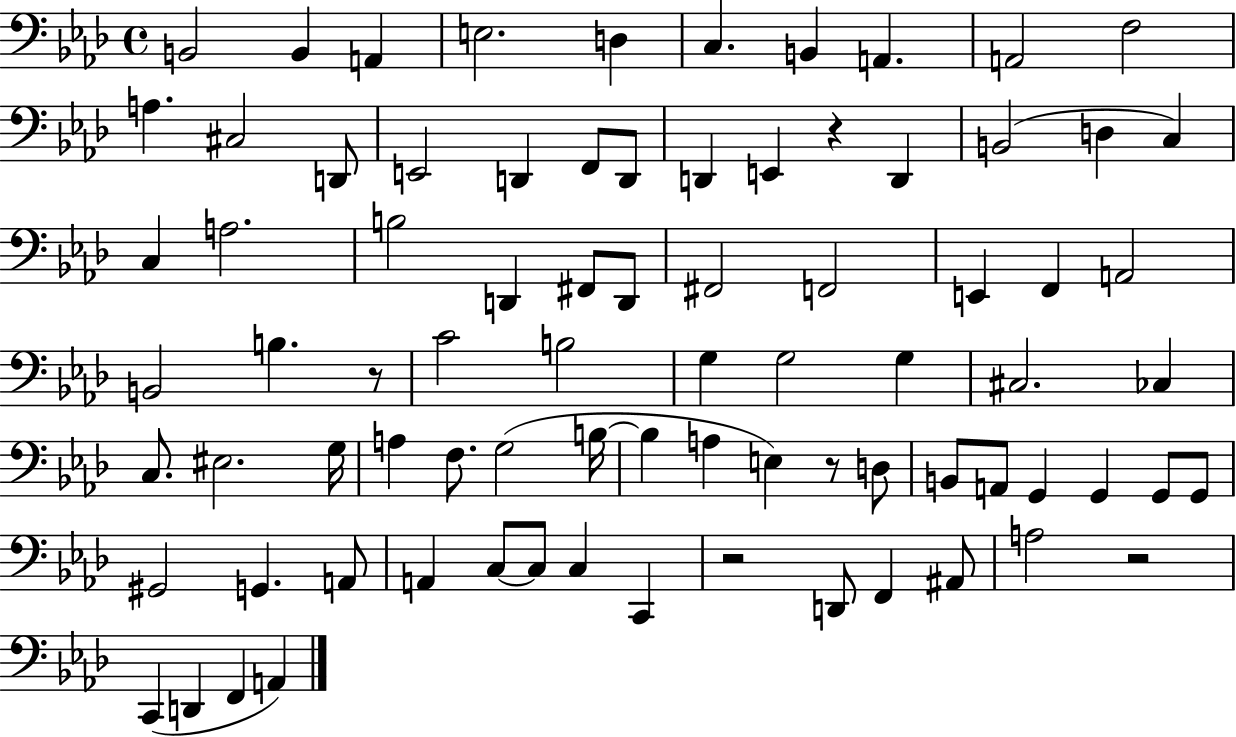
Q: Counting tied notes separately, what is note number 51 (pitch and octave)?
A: B3